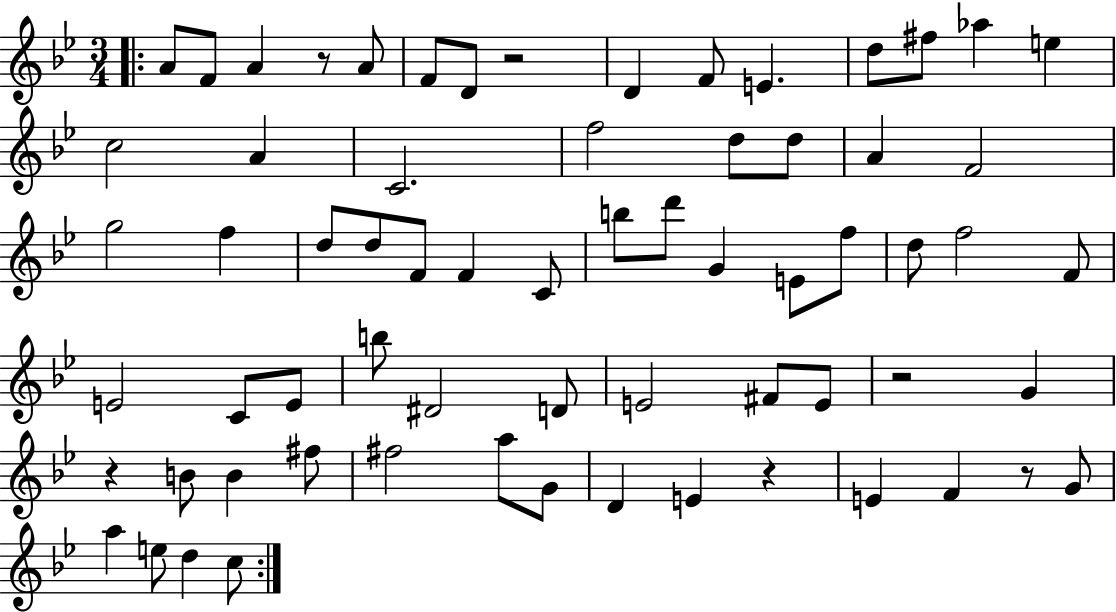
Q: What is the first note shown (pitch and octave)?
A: A4